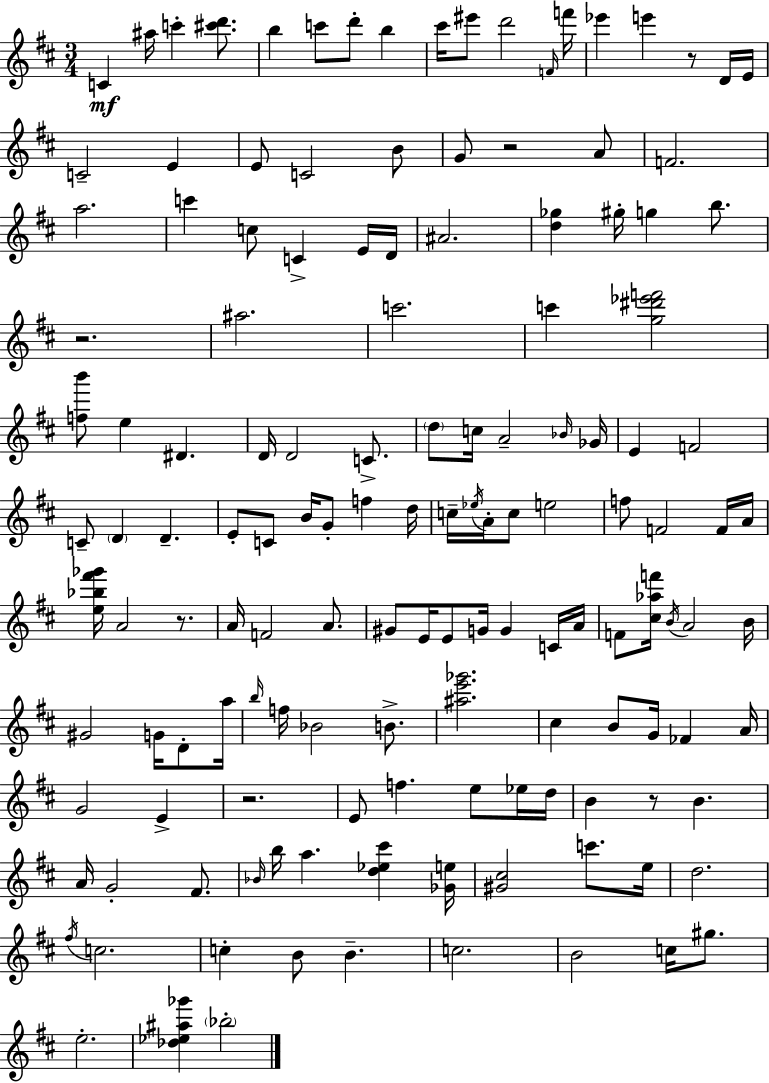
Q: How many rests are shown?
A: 6